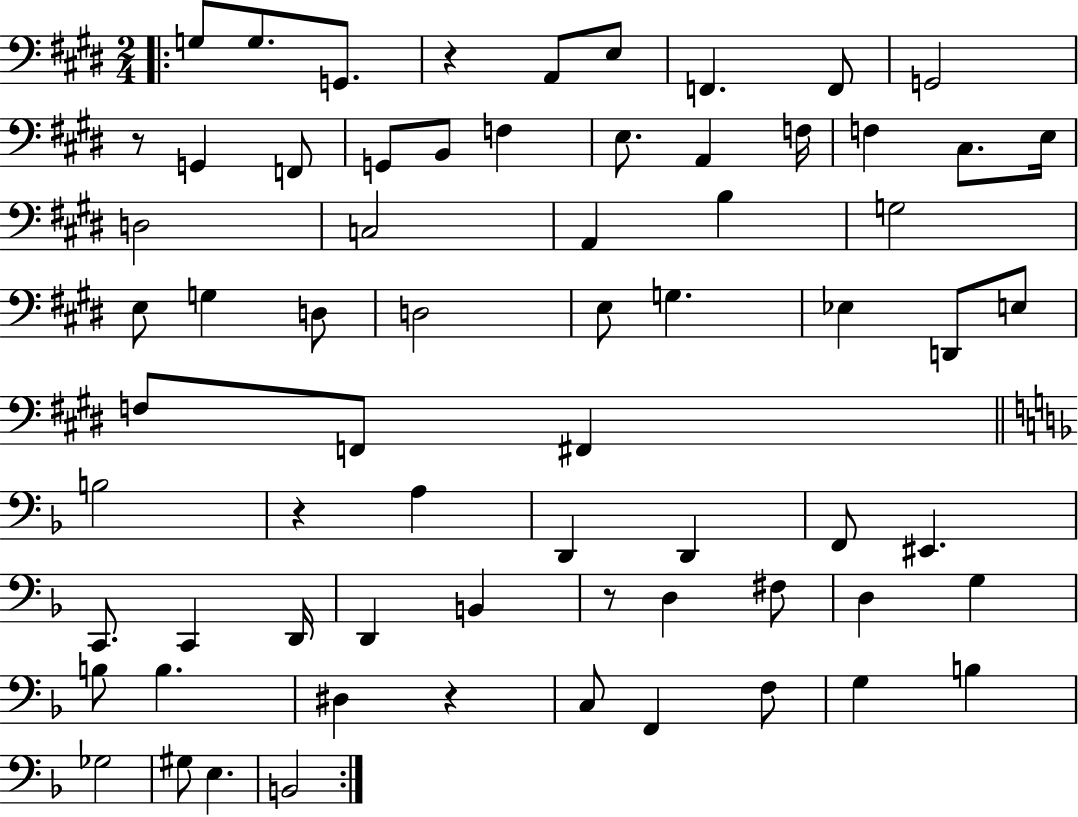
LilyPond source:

{
  \clef bass
  \numericTimeSignature
  \time 2/4
  \key e \major
  \repeat volta 2 { \bar ".|:" g8 g8. g,8. | r4 a,8 e8 | f,4. f,8 | g,2 | \break r8 g,4 f,8 | g,8 b,8 f4 | e8. a,4 f16 | f4 cis8. e16 | \break d2 | c2 | a,4 b4 | g2 | \break e8 g4 d8 | d2 | e8 g4. | ees4 d,8 e8 | \break f8 f,8 fis,4 | \bar "||" \break \key f \major b2 | r4 a4 | d,4 d,4 | f,8 eis,4. | \break c,8. c,4 d,16 | d,4 b,4 | r8 d4 fis8 | d4 g4 | \break b8 b4. | dis4 r4 | c8 f,4 f8 | g4 b4 | \break ges2 | gis8 e4. | b,2 | }
}